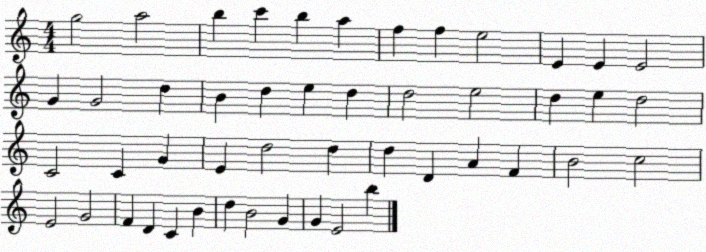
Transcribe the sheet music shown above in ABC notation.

X:1
T:
M:4/4
L:1/8
K:C
g4 a4 | b2 c'2 b2 a2 | f2 f2 e4 | E2 E2 E4 |
G2 G4 d2 | B2 d2 e2 d2 | d4 e4 | d2 e2 d4 |
C4 C2 G2 | E2 d4 d2 | d2 D2 A2 F2 | B4 c4 |
E4 G4 | F2 D2 C2 B2 | d2 B4 G2 | G2 E4 b2 |]